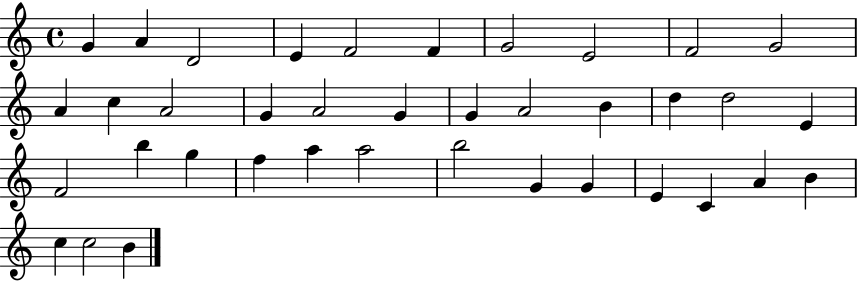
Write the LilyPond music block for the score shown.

{
  \clef treble
  \time 4/4
  \defaultTimeSignature
  \key c \major
  g'4 a'4 d'2 | e'4 f'2 f'4 | g'2 e'2 | f'2 g'2 | \break a'4 c''4 a'2 | g'4 a'2 g'4 | g'4 a'2 b'4 | d''4 d''2 e'4 | \break f'2 b''4 g''4 | f''4 a''4 a''2 | b''2 g'4 g'4 | e'4 c'4 a'4 b'4 | \break c''4 c''2 b'4 | \bar "|."
}